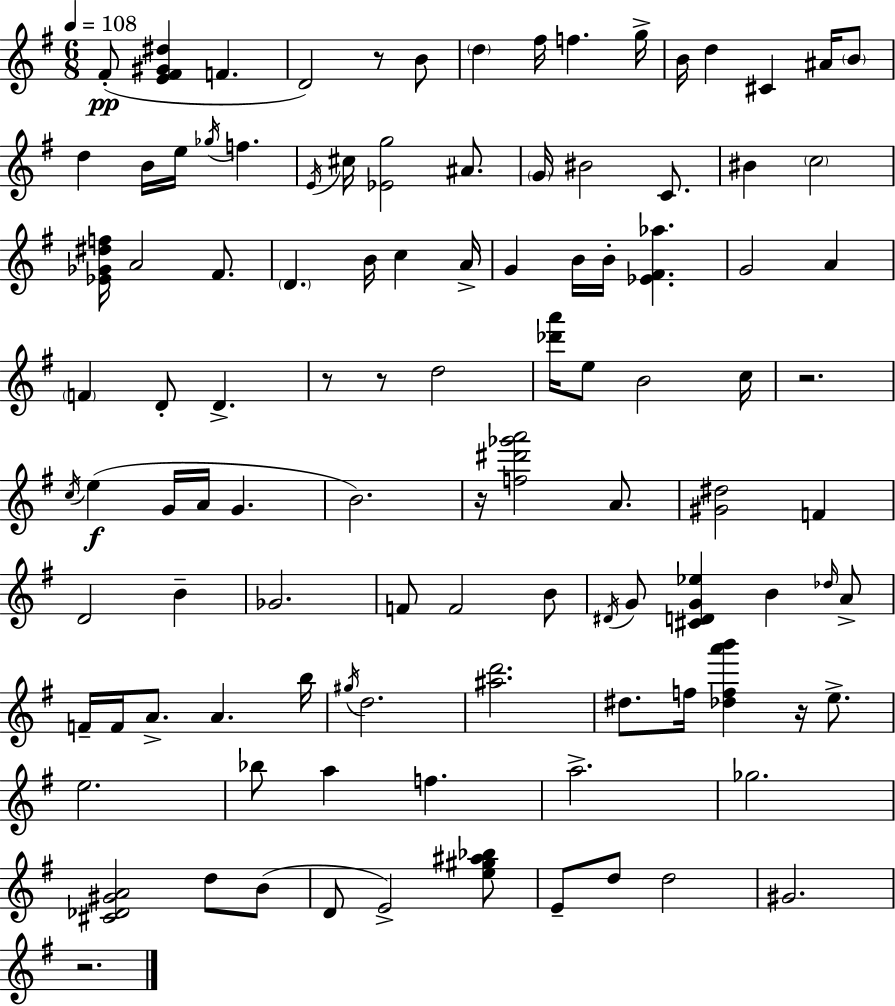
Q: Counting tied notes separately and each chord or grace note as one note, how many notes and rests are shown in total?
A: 106